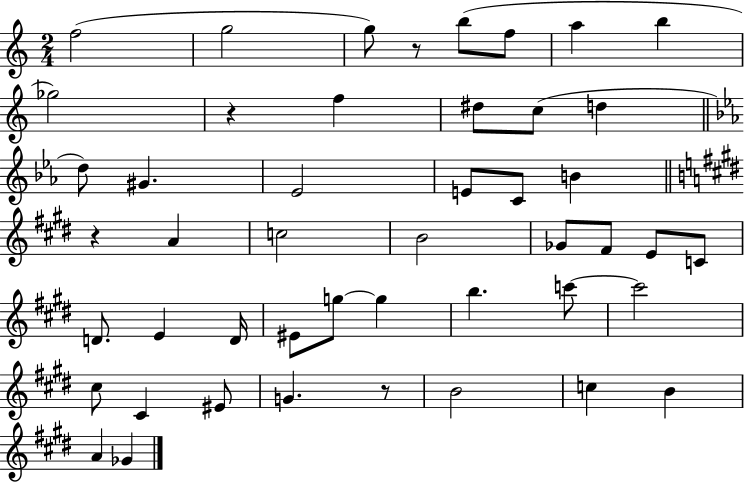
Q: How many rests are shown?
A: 4